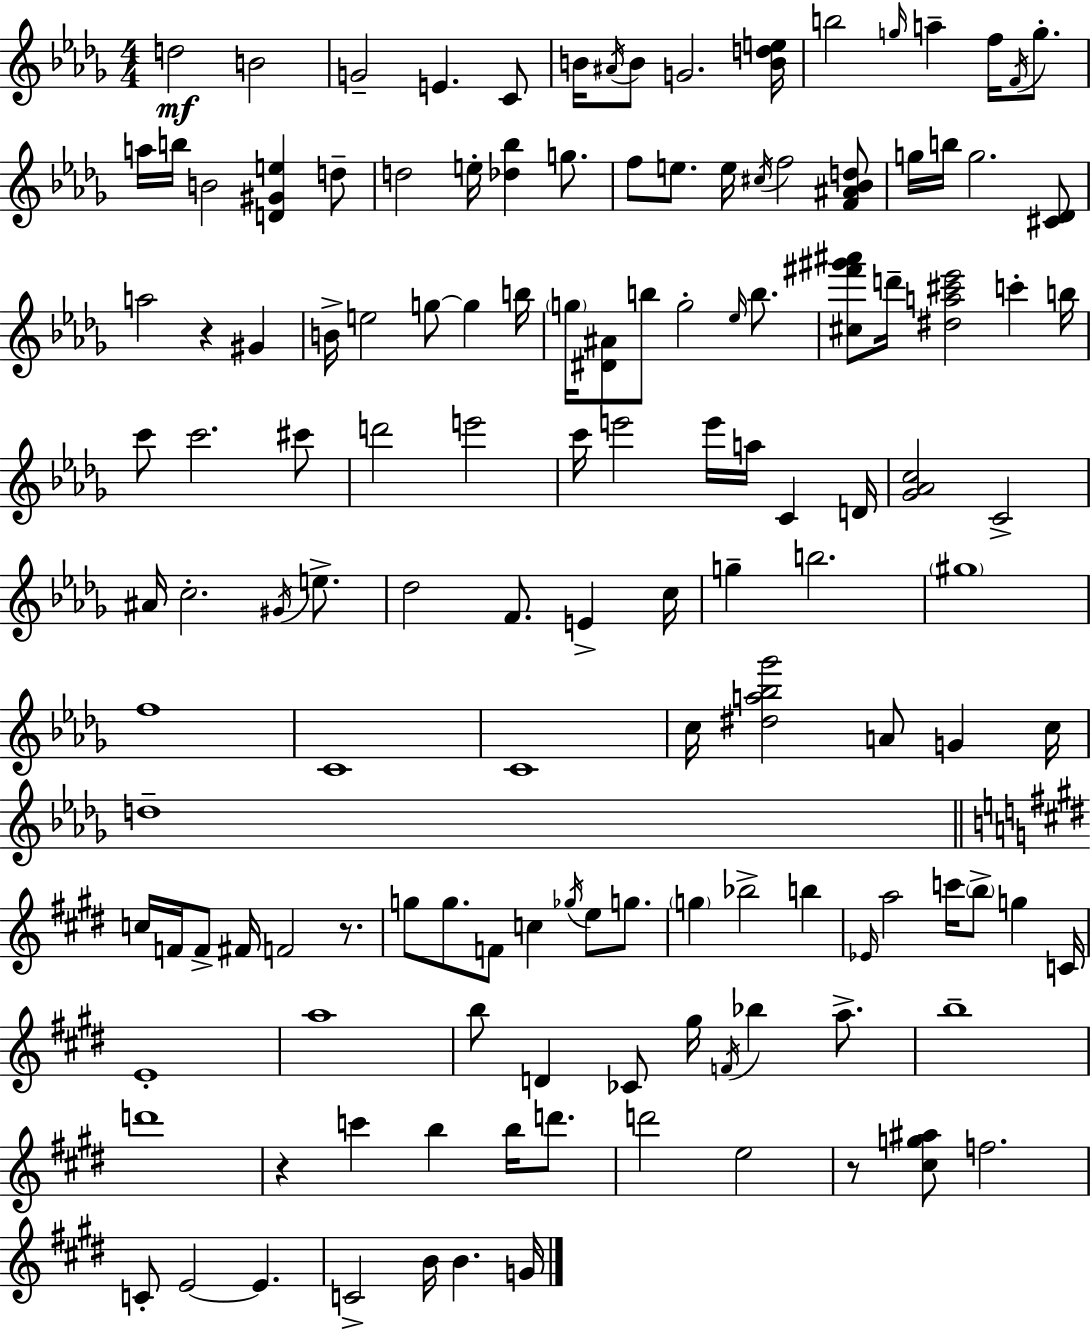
D5/h B4/h G4/h E4/q. C4/e B4/s {A#4/s} B4/e G4/h. [B4,D5,E5]/s B5/h {G5/s} A5/q F5/s {F4/s} G5/e. A5/s B5/s B4/h [D4,G#4,E5]/q D5/e D5/h E5/s [Db5,Bb5]/q G5/e. F5/e E5/e. E5/s {C#5/s} F5/h [F4,A#4,Bb4,D5]/e G5/s B5/s G5/h. [C#4,Db4]/e A5/h R/q G#4/q B4/s E5/h G5/e G5/q B5/s G5/s [D#4,A#4]/e B5/e G5/h {Eb5/s} B5/e. [C#5,F#6,G#6,A#6]/e D6/s [D#5,A5,C#6,Eb6]/h C6/q B5/s C6/e C6/h. C#6/e D6/h E6/h C6/s E6/h E6/s A5/s C4/q D4/s [Gb4,Ab4,C5]/h C4/h A#4/s C5/h. {G#4/s} E5/e. Db5/h F4/e. E4/q C5/s G5/q B5/h. G#5/w F5/w C4/w C4/w C5/s [D#5,A5,Bb5,Gb6]/h A4/e G4/q C5/s D5/w C5/s F4/s F4/e F#4/s F4/h R/e. G5/e G5/e. F4/e C5/q {Gb5/s} E5/e G5/e. G5/q Bb5/h B5/q {Eb4/s} A5/h C6/s B5/e G5/q C4/s E4/w A5/w B5/e D4/q Cb4/e G#5/s {F4/s} Bb5/q A5/e. B5/w D6/w R/q C6/q B5/q B5/s D6/e. D6/h E5/h R/e [C#5,G5,A#5]/e F5/h. C4/e E4/h E4/q. C4/h B4/s B4/q. G4/s